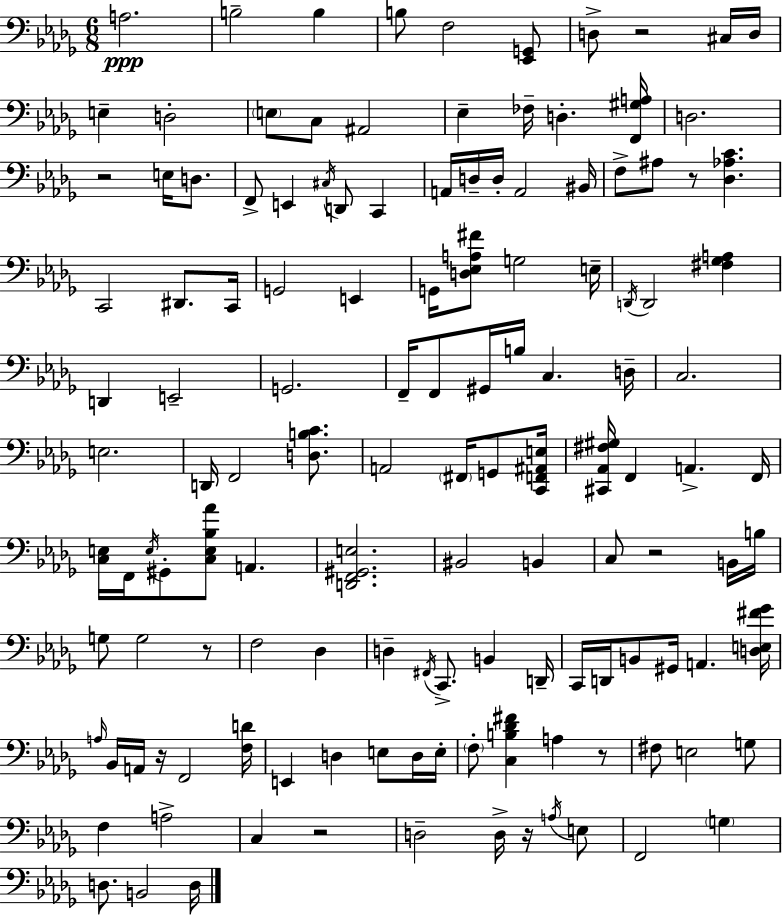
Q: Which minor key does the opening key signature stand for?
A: Bb minor